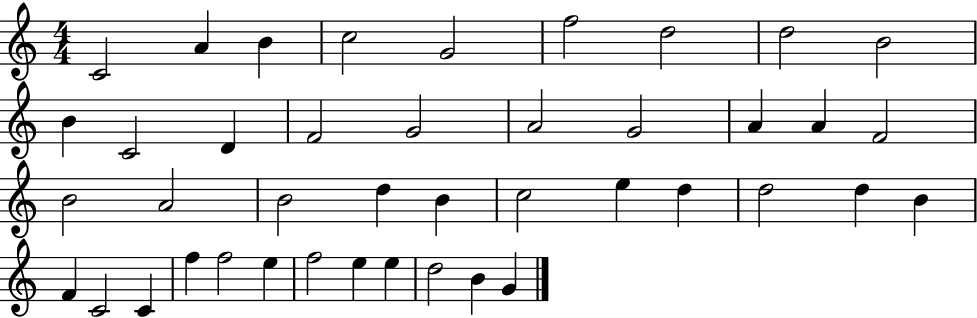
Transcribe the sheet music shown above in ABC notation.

X:1
T:
M:4/4
L:1/8
K:C
C4 A2 B2 | c4 G4 | f4 d4 | d4 B4 |
B2 C4 D2 | F4 G4 | A4 G4 | A2 A2 F4 |
B4 A4 | B4 d2 B2 | c4 e2 d2 | d4 d2 B2 |
F2 C4 C2 | f2 f4 e2 | f4 e2 e2 | d4 B2 G2 |]